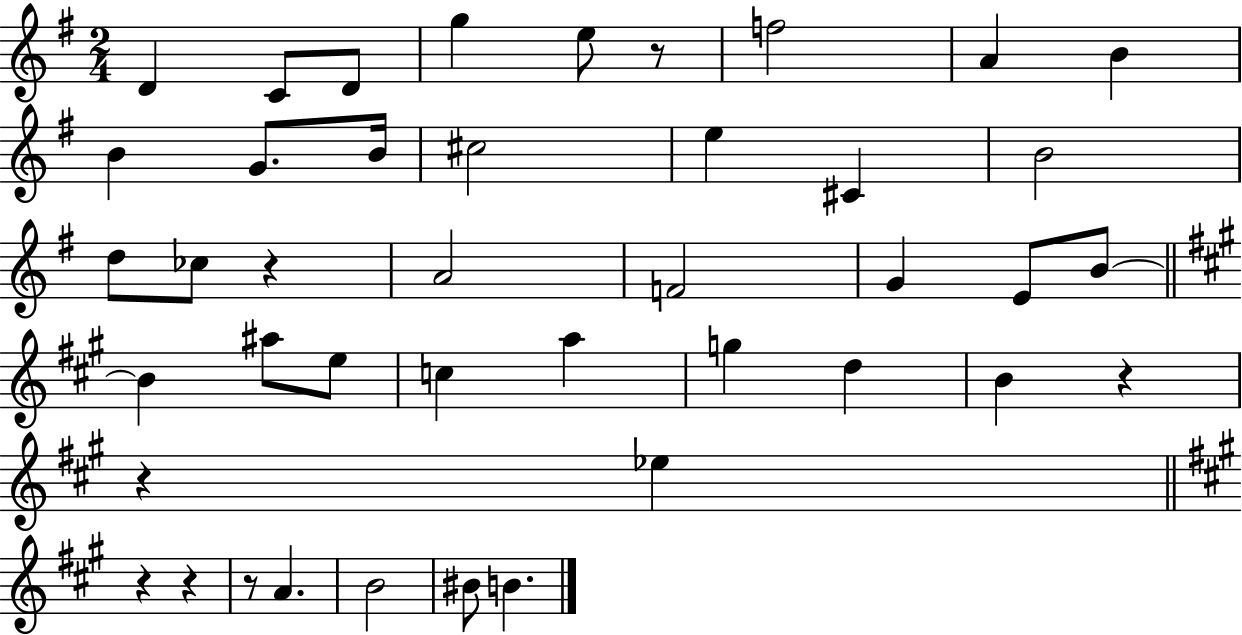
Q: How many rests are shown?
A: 7